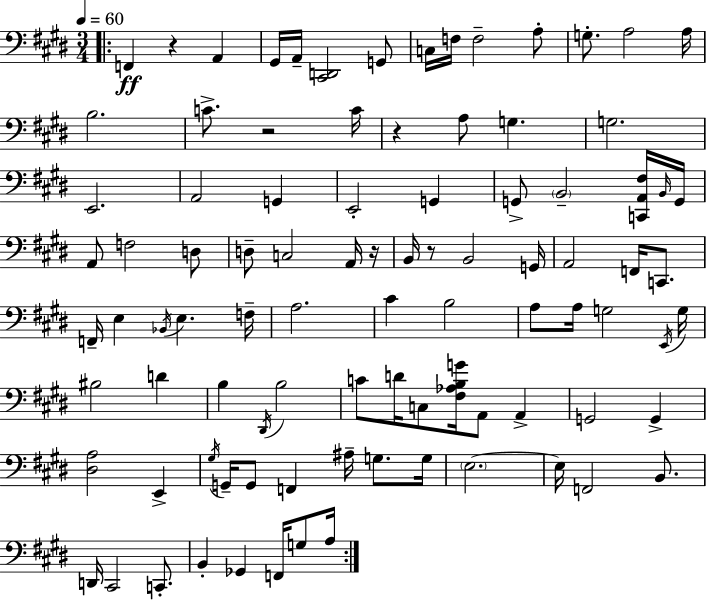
X:1
T:
M:3/4
L:1/8
Q:1/4=60
K:E clef=bass
|: !ff!=F,,2 z2 A,,2 | G,,/2 !tenuto!A,,/2 [C,,=D,,]4 =G,, | =C,/2 =F,/2 !tenuto!=F,4 .A, | .=G,3/2 A,4 A,/2 |
B,6 | !accent!=C3/2 z4 =C/2 | z2 A, =G,3 | =G,6 |
E,,6 | A,,4 =G,,2 | .E,,4 =G,,2 | !accent!=G,, !tenuto!B,,4 [=C,,A,,F,]/2 {B,,/2} =G,,/2 |
A,, =F,4 =D, | !tenuto!=D, =C,4 A,,/2 z/2 | B,,/2 z B,,4 =G,,/2 | A,,4 =F,,/2 =C,,3/2 |
!tenuto!=F,,/2 E,2 {/_B,,/2} E,3 !tenuto!=F,/2 | A,6 | C2 B,4 | A, A,/2 =G,4 {/E,,/2} =G,/2 |
^B,4 =D2 | B,2 {/D,,/2} B,4 | =C =D/2 =C, [F,_A,B,=G]/2 =A,, !accent!=A,,2 | =G,,4 !accent!=G,,2 |
[D,A,]4 !accent!E,,2 | {/G,/2} !tenuto!=G,,/2 =G,, =F,,2 !tenuto!^A,/2 =G,3/2 =G,/2 | E,6- | E,/2 =F,,4 B,,3/2 |
=D,,/2 C,,4 .=C,,3/2 | .B,,2 _G,,2 =F,,/2 =G, A,/2 :|